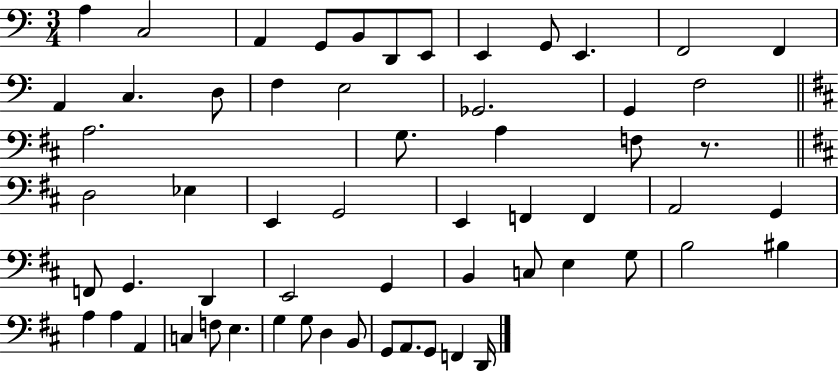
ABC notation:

X:1
T:
M:3/4
L:1/8
K:C clef=bass
A,2 C,4 | A,,2 G,, B,, D,, E,, | E,,2 G,, E,,3 | F,,4 F,,2 |
A,,2 C,3 D, | F,2 E,4 | _G,,6 | G,,2 F,4 ||
K:Bm clef=bass
A,6 | G,3/2 A,2 =F, z3/2 ||
K:Bm clef=bass
D,4 _E,2 | E,,2 G,,4 | E,,2 =F,,2 =F,,2 | A,,4 G,,2 |
=F,, G,,3 D,,2 | E,,4 G,,2 | B,,2 =C, E,2 G, | B,4 ^B,2 |
A,2 A,2 A,,2 | =C,2 =F, E,3 | G,2 G, D,2 B,, | G,, A,,3/2 G,, =F,,2 D,,/2 |]